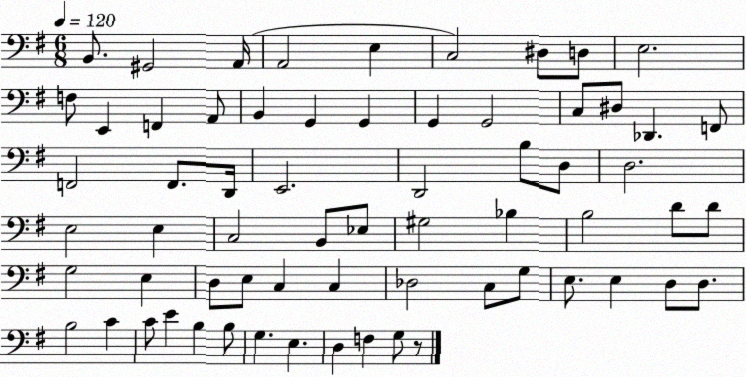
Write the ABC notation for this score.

X:1
T:
M:6/8
L:1/8
Q:1/4=120
K:G clef=bass
B,,3/2 ^G,,4 (A,,/2 | A,,4 E,2 | C,4) ^D, =D, | E,6 |
=F, E,,2 =F,,2 A,, | B,,2 G,,2 G,,2 | G,,2 G,,4 | C, ^D, _D,,3 =F,, |
=F,,4 =F,,3/2 D,,/2 | E,,6 | D,,4 B, D, | D,6 |
E,4 E,2 | C,4 B,, _E, | ^G,4 _B,2 | B,4 D D |
G,4 E,2 | D, E, C,2 C,2 | _D,4 C, G, | E,3/2 E,2 D, D,3/2 |
B,4 C2 | C E2 B,2 B, | G,3 E,3 | D,2 =F,2 G, z |]